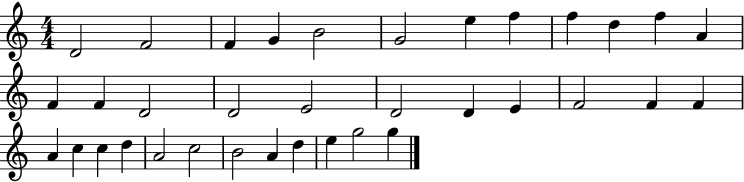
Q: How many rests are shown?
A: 0